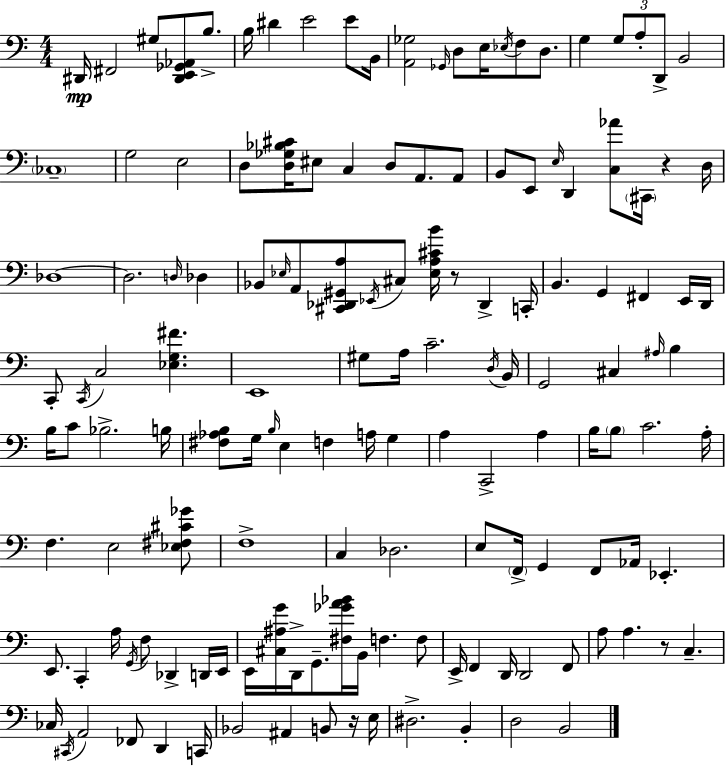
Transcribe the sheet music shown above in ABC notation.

X:1
T:
M:4/4
L:1/8
K:C clef=bass
!mp!^D,,/2 ^F,,4 ^G, [^D,,E,,_G,,_A,,] !accent!B,3/2 | B,/2 ^D2 E4 E B,,/2 | [A,,_G,]4 {_G,,/2} D, E,/2 {/_E,/2} F, D,3/2 | G,2 (3G, .A, !accent!D,, B,,4 |
!tenuto!_C,8 | G,4 E,4 | D, [D,_G,_B,^C]/2 ^E, =C,2 D, A,,3/2 A,, | B,, E,, {E,/2} D,,2 [C,_A] ^C,,/2 z2 D,/2 |
_D,8- | _D,6 {=D,/2} _D,2 | _B,, {_E,/2} A,, [^C,,_D,,^G,,A,] {/_E,,/2} ^C, [_E,A,^C=B]/2 z !accent!_D,,2 .=C,,/2 | B,,3 G,,2 ^F,,2 E,,/2 D,,/2 |
.C,, {/C,,/2} C,4 [_E,G,^F]3 | E,,8 | ^G, A,/2 !tenuto!C6 {/D,/2} B,,/2 | G,,4 ^C,2 {^A,/2} B,2 |
B,/2 C !accent!_B,6 =B,/2 | [^F,_A,B,] G,/2 {B,/2} E,2 =F,2 =A,/2 G,2 | A,2 !accent!C,,4 A,2 | B,/2 B, C6 .A,/2 |
F,3 E,4 [_E,^F,^C_G] | !accent!F,8 | C,2 _D,6 | E, !accent!F,,/2 G,,2 F,, _A,,/2 ._E,,3 |
E,,3/2 .C,,2 A,/2 {/G,,/2} F, !accent!_D,,2 =D,,/2 E,,/2 | E,,/2 [^C,^A,G]/2 !accent!D,,/2 !tenuto!G,,3/2 [^F,_G=A_B]/2 =B,,/2 =F,3 =F, | !accent!E,,/2 F,,2 D,,/2 D,,4 F,, | A, A,3 z !tenuto!C,3 |
_C,/2 {/^C,,/2} A,,4 _F,, D,,2 =C,,/2 | _B,,4 ^A,,2 =B,, z/2 E,/2 | !accent!^D,6 .B,,2 | D,4 B,,4 |]